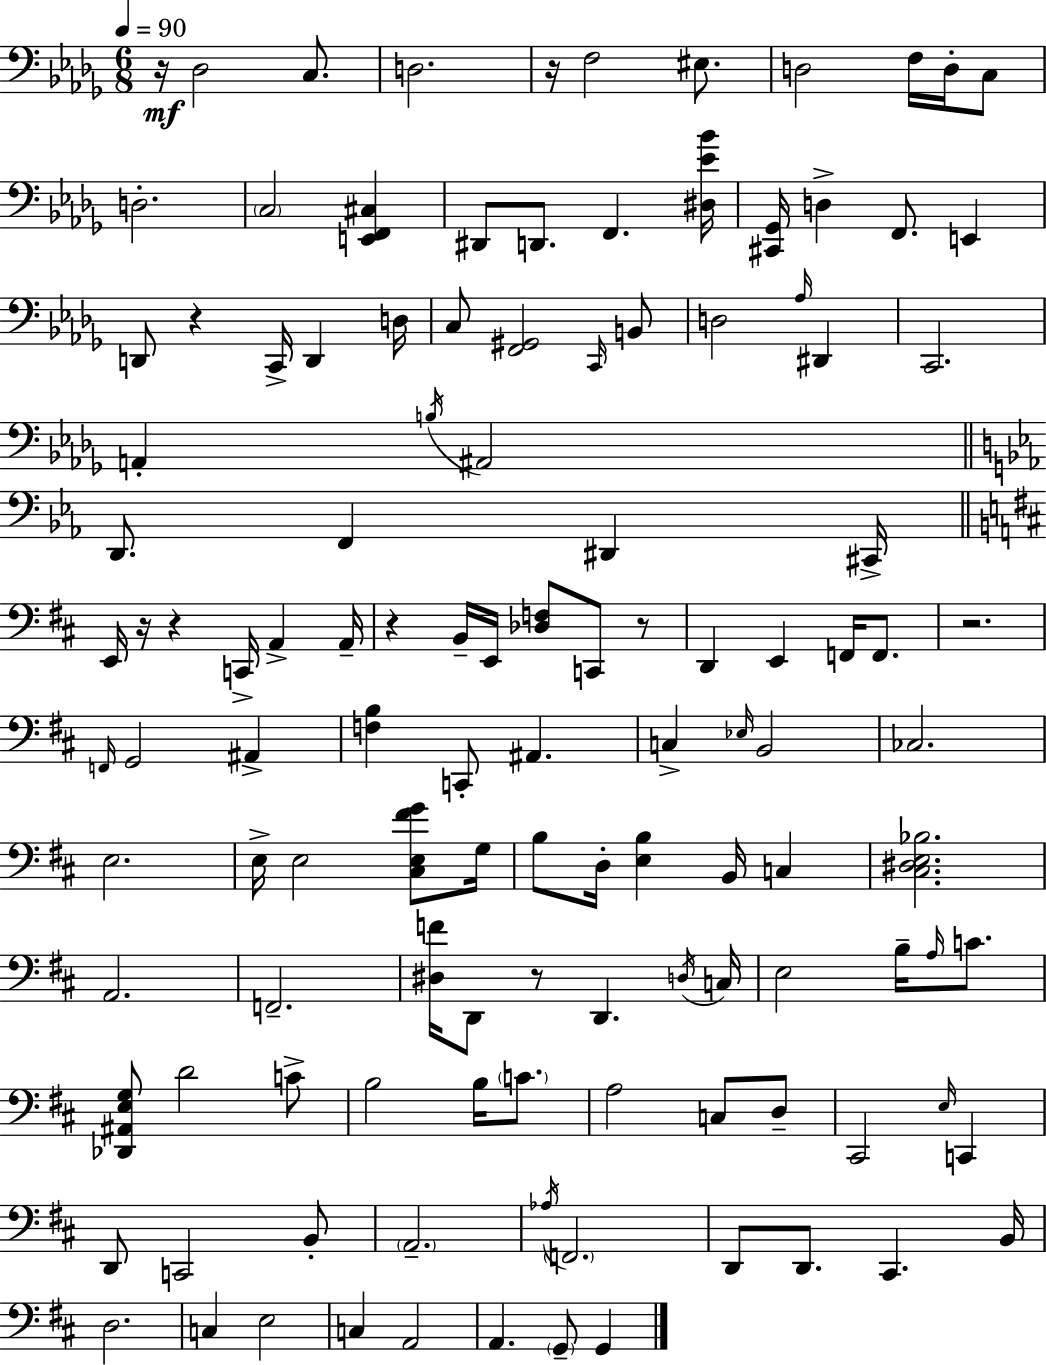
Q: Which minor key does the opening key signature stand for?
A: Bb minor